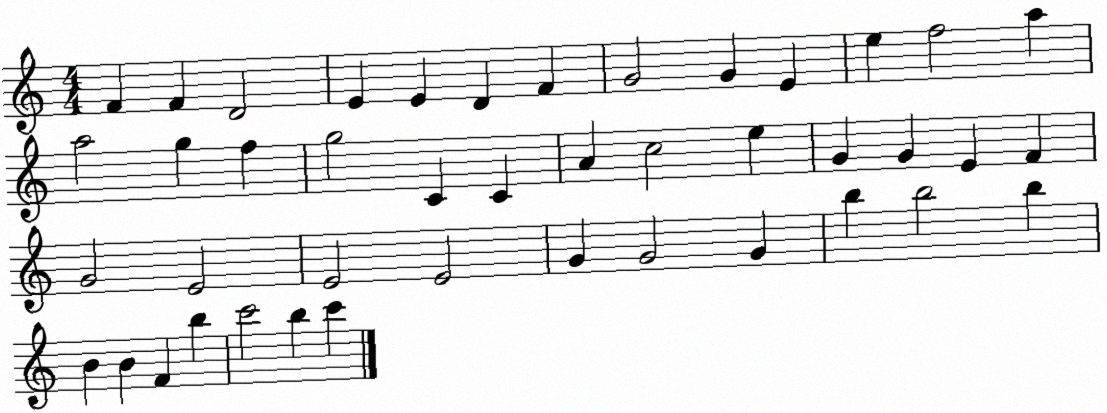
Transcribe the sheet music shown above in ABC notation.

X:1
T:
M:4/4
L:1/8
K:C
F2 F2 D4 | E2 E2 D2 F2 | G4 G2 E2 | e2 f4 a2 |
a4 g2 f2 | g4 C2 C2 | A2 c4 e2 | G2 G2 E2 F2 |
G4 E4 | E4 E4 | G2 G4 G2 | b2 b4 b2 |
B2 B2 F2 b2 | c'4 b2 c'2 |]